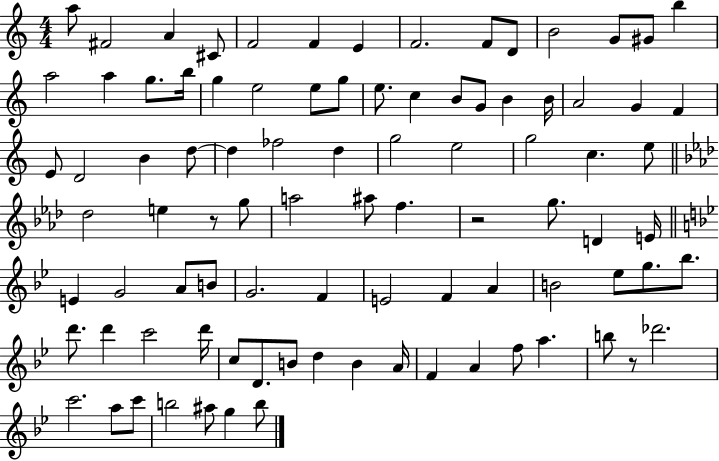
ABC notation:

X:1
T:
M:4/4
L:1/8
K:C
a ^F4 A2 ^C | F4 F2 E2 | F6 F D | B4 G ^G b2 |
a4 a2 g3/2 b/2 | g2 e4 e g | e3/2 c2 B G B2 B/2 | A4 G2 F2 |
E D4 B2 d- | d2 _f4 d2 | g4 e4 | g4 c3 e ||
K:Ab
d4 =e2 z g | =a4 ^a f3 | z4 g3/2 =D2 =E/2 ||
K:Gm
=E2 G4 A =B | G6 F2 | =E4 F2 A2 | =B4 e g3/2 _b3/2 |
d'3/2 d'2 c'4 d'/2 | c D3/2 =B d2 =B2 A/2 | F2 A2 f a3 | =b z _d'6 |
c'6 a c' | =b4 ^a g2 =b |]